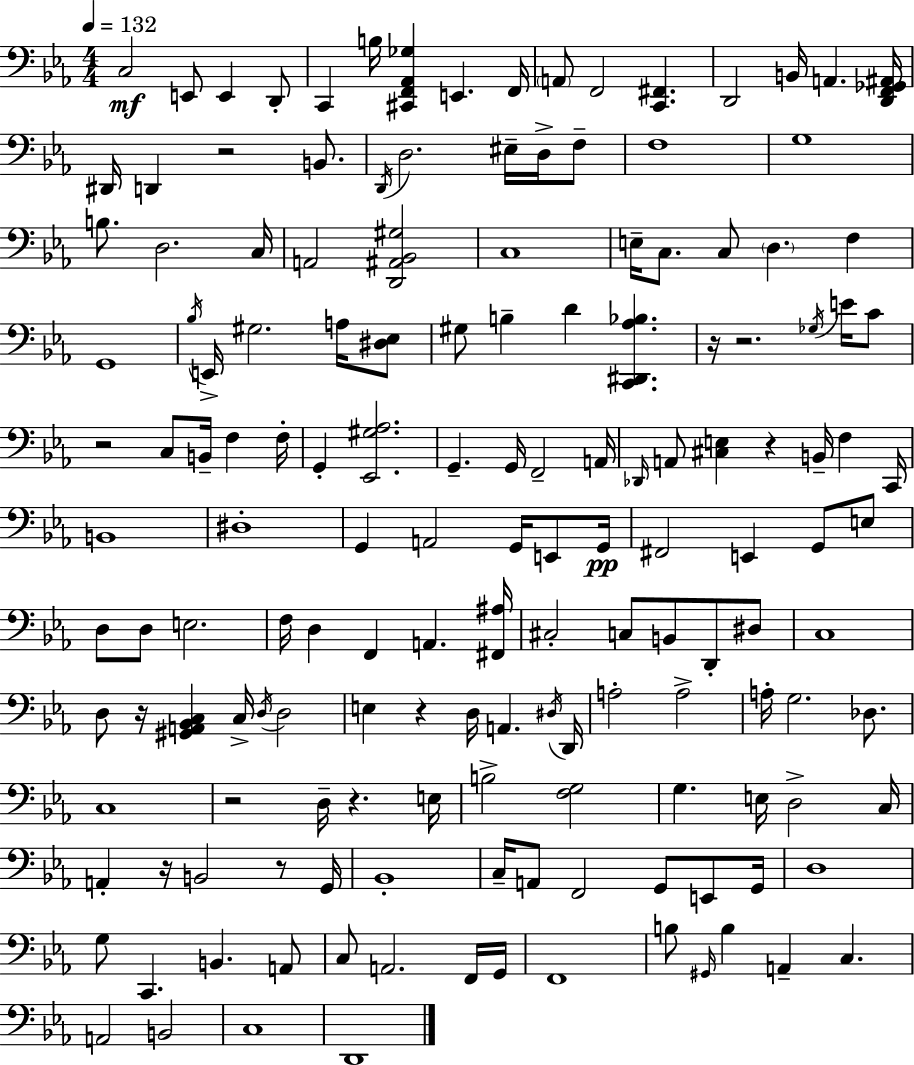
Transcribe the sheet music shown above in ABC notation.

X:1
T:
M:4/4
L:1/8
Q:1/4=132
K:Cm clef=bass
!mf!C,4 =E,, =E,,2 .D,, | C,,2 =B,/2 [^C,,F,,A,,_G,]2 =E,,3 F,,/2 | =A,, F,,4 [C,,^F,,]3 | D,,4 =B,,/2 =A,,3 [D,,F,,_G,,^A,,]/2 |
^D,,/2 =D,,2 z4 =B,,3/2 | {/D,,/2} D,6 !tenuto!^E,/2 !accent!D,/2 !tenuto!F, | F,8 | G,8 |
=B,3/2 D,6 C,/2 | =A,,4 [D,,^A,,B,,^G,]4 | C,8 | !tenuto!=E,/2 C,3/2 C, D,3 F,2 |
G,,8 | {/B,/2} !accent!=E,,/2 ^G,6 =A,/2 [^D,_E,] | ^G, !tenuto!=B,2 D2 [C,,^D,,A,_B,]3 | z/2 z6 {/_G,/2} =E/2 C |
z4 C, !tenuto!=B,,/2 F,2 .F,/2 | .G,,2 [E,,^G,A,]6 | !tenuto!G,,3 G,,/2 !tenuto!F,,4 =A,,/2 | {_D,,/2} =A,, [^C,=E,]2 z2 !tenuto!=B,,/2 F,2 =C,,/2 |
=B,,8 | .^D,8 | G,,2 =A,,4 G,,/2 =E,, !pp!G,,/2 | ^F,,4 =E,,2 G,, =E, |
D, D, =E,6 | F,/2 D,2 F,,2 =A,,3 [^F,,^A,]/2 | .^C,4 =C, =B,, .D,, ^D, | C,8 |
D, z/2 [^G,,=A,,B,,C,]2 !accent!C,/2 {/D,/2} D,4 | =E,2 z2 D,/2 =A,,3 {/^D,/2} =D,,/2 | .=A,4 !accent!=A,4 | .=A,/2 G,6 _D,3/2 |
C,8 | z4 !tenuto!D,/2 z3 =E,/2 | !accent!=B,4 [F,G,]4 | G,3 =E,/2 !accent!D,4 C,/2 |
.=A,,2 z/2 =B,,4 z G,,/2 | .B,,8 | !tenuto!C,/2 =A,, F,,4 G,, =E,, G,,/2 | D,8 |
G, C,,3 =B,,3 =A,, | C, =A,,6 F,,/2 G,,/2 | F,,8 | =B, {^G,,/2} =B,2 !tenuto!=A,,2 C,3 |
=A,,4 =B,,4 | C,8 | D,,8 |]